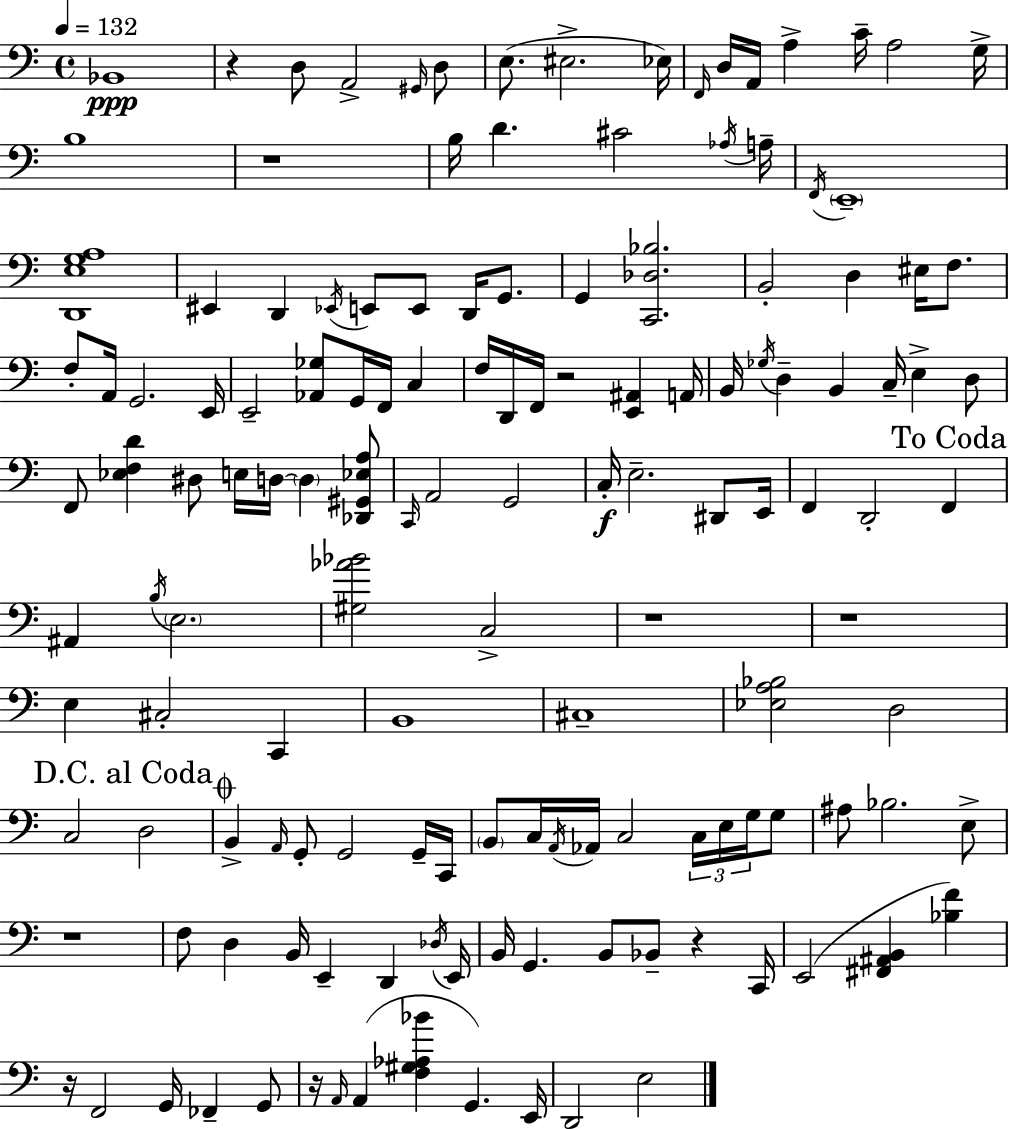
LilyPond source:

{
  \clef bass
  \time 4/4
  \defaultTimeSignature
  \key a \minor
  \tempo 4 = 132
  bes,1\ppp | r4 d8 a,2-> \grace { gis,16 } d8 | e8.( eis2.-> ees16) | \grace { f,16 } d16 a,16 a4-> c'16-- a2 g16-> | \break b1 | r1 | b16 d'4. cis'2 \acciaccatura { aes16 } a16-- | \acciaccatura { f,16 } \parenthesize e,1-- | \break <d, e g a>1 | eis,4 d,4 \acciaccatura { ees,16 } e,8 e,8 d,16 g,8. | g,4 <c, des bes>2. | b,2-. d4 eis16 f8. | \break f8-. a,16 g,2. e,16 | e,2-- <aes, ges>8 g,16 f,16 c4 | f16 d,16 f,16 r2 <e, ais,>4 a,16 | b,16 \acciaccatura { ges16 } d4-- b,4 c16-- e4-> d8 | \break f,8 <ees f d'>4 dis8 e16 d16~ \parenthesize d4 <des, gis, ees a>8 | \grace { c,16 } a,2 g,2 | c16-.\f e2.-- dis,8 e,16 | f,4 d,2-. f,4 | \break \once \override Score.RehearsalMark.break-visibility = #begin-of-line-invisible \once \override Score.RehearsalMark.self-alignment-X = #RIGHT \mark "To Coda" ais,4 \acciaccatura { b16 } \parenthesize e2. | <gis aes' bes'>2 c2-> | r1 | r1 | \break e4 cis2-. c,4 | b,1 | cis1-- | <ees a bes>2 d2 | \break c2 d2 | \once \override Score.RehearsalMark.break-visibility = #begin-of-line-invisible \once \override Score.RehearsalMark.self-alignment-X = #RIGHT \mark "D.C. al Coda" <>^\markup { \musicglyph "scripts.coda" } b,4-> \grace { a,16 } g,8-. g,2 g,16-- c,16 | \parenthesize b,8 c16 \acciaccatura { a,16 } aes,16 c2 \tuplet 3/2 { c16 e16 g16 } g8 | ais8 bes2. e8-> | \break r1 | f8 d4 b,16 e,4-- d,4 \acciaccatura { des16 } e,16 | b,16 g,4. b,8 bes,8-- r4 c,16 | e,2( <fis, ais, b,>4 <bes f'>4) | \break r16 f,2 g,16 fes,4-- g,8 | r16 \grace { a,16 }( a,4 <f gis aes bes'>4 g,4.) e,16 | d,2 e2 | \bar "|."
}